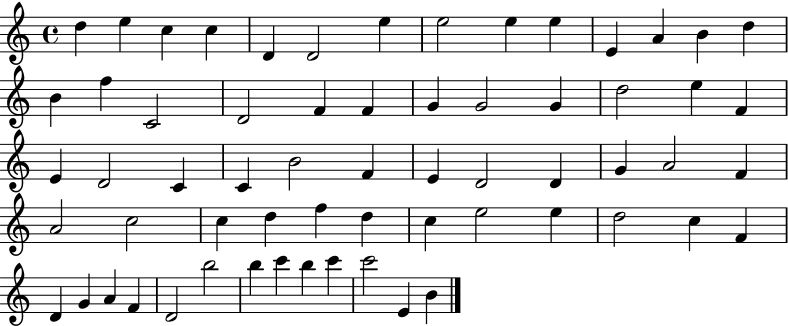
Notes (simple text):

D5/q E5/q C5/q C5/q D4/q D4/h E5/q E5/h E5/q E5/q E4/q A4/q B4/q D5/q B4/q F5/q C4/h D4/h F4/q F4/q G4/q G4/h G4/q D5/h E5/q F4/q E4/q D4/h C4/q C4/q B4/h F4/q E4/q D4/h D4/q G4/q A4/h F4/q A4/h C5/h C5/q D5/q F5/q D5/q C5/q E5/h E5/q D5/h C5/q F4/q D4/q G4/q A4/q F4/q D4/h B5/h B5/q C6/q B5/q C6/q C6/h E4/q B4/q